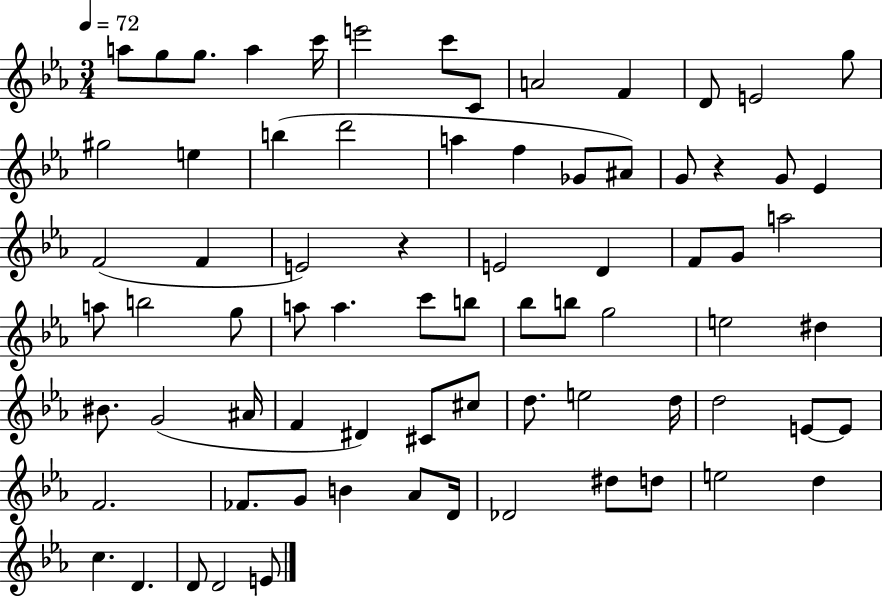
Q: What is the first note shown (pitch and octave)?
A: A5